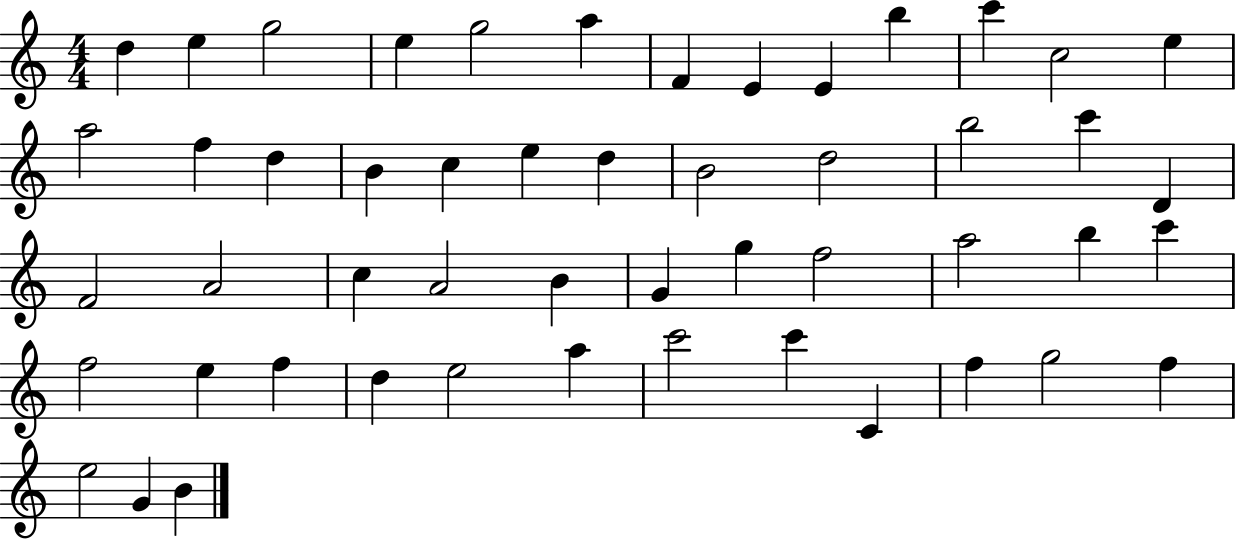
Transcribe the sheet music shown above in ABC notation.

X:1
T:
M:4/4
L:1/8
K:C
d2 e2 g4 | e2 g4 a2 | F2 E2 E2 b2 | c'2 c4 e2 |
a4 f2 d2 | B2 c2 e2 d2 | B4 d4 | b4 c'2 D2 |
F4 A4 | c2 A4 B2 | G2 g2 f4 | a4 b2 c'2 |
f4 e2 f2 | d2 e4 a2 | c'4 c'2 C2 | f2 g4 f2 |
e4 G2 B2 |]